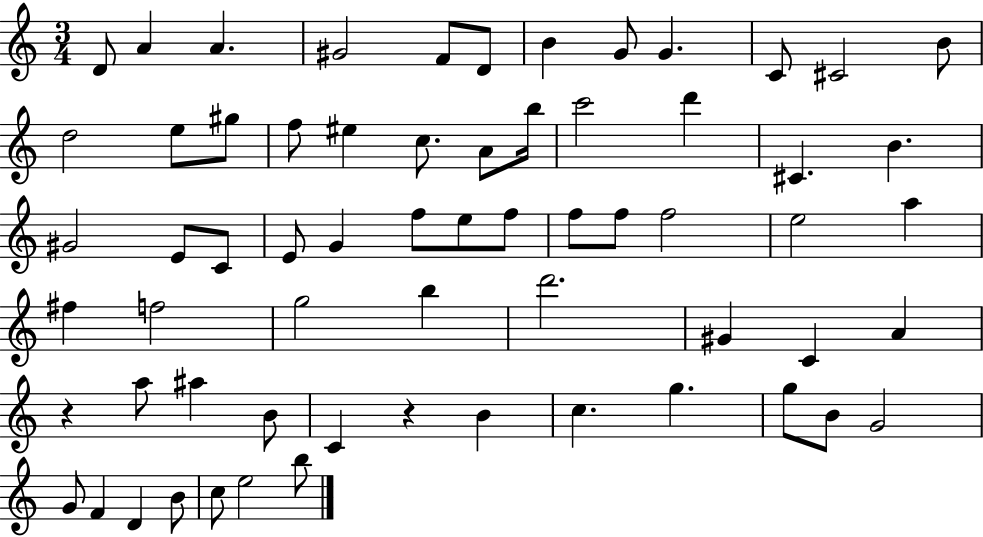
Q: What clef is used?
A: treble